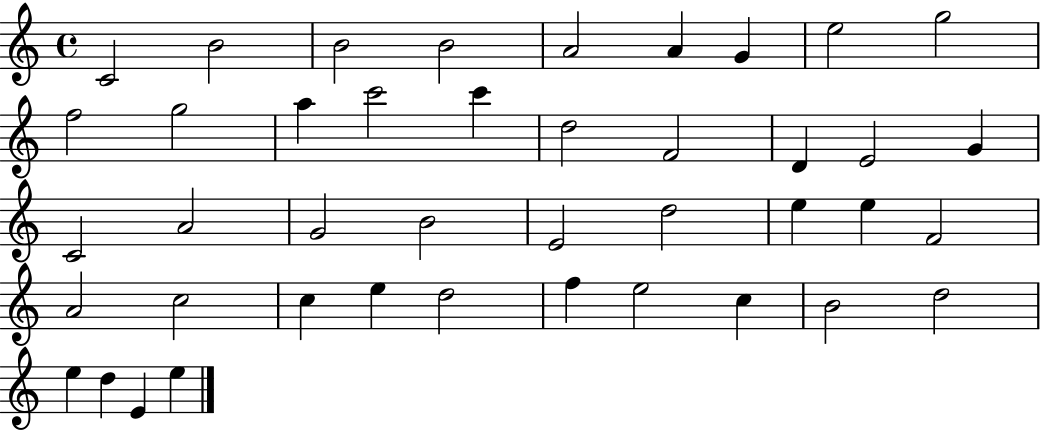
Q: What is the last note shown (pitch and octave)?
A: E5